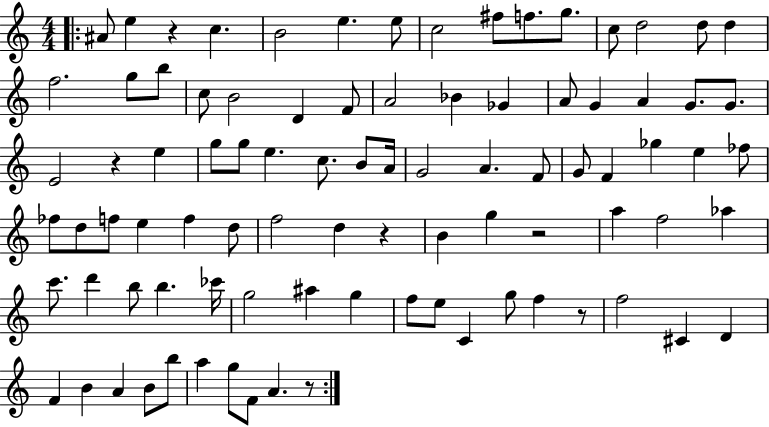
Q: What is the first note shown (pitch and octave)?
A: A#4